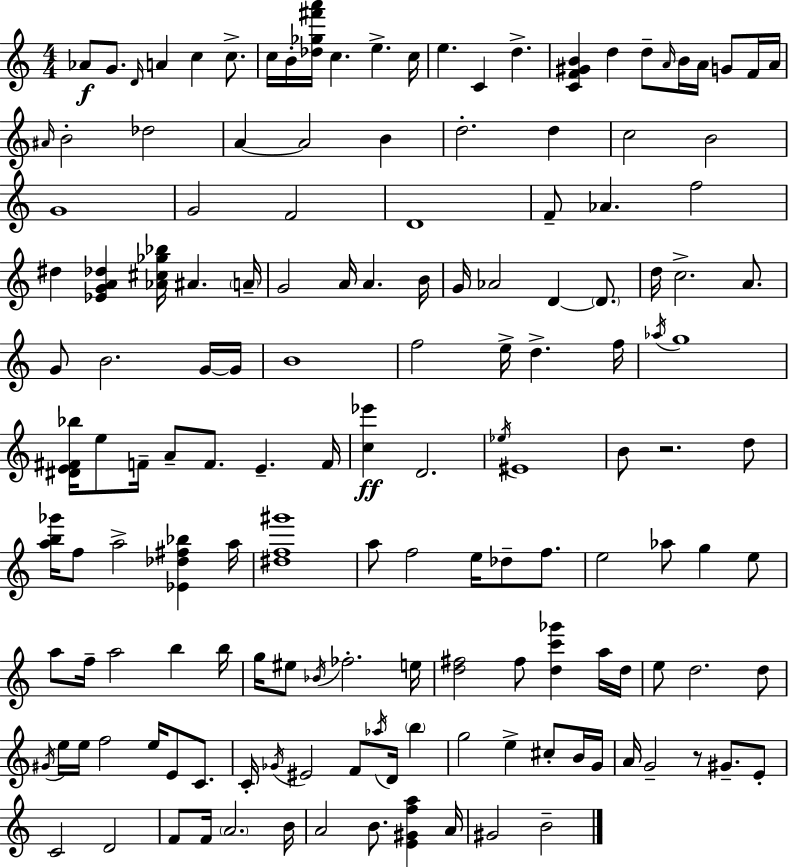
Ab4/e G4/e. {D4/s} A4/q C5/q C5/e. C5/s B4/s [Db5,Gb5,F#6,A6]/s C5/q. E5/q. C5/s E5/q. C4/q D5/q. [C4,F4,G#4,B4]/q D5/q D5/e {A4/s} B4/s A4/s G4/e F4/s A4/s {A#4/s} B4/h Db5/h A4/q A4/h B4/q D5/h. D5/q C5/h B4/h G4/w G4/h F4/h D4/w F4/e Ab4/q. F5/h D#5/q [Eb4,G4,A4,Db5]/q [Ab4,C#5,Gb5,Bb5]/s A#4/q. A4/s G4/h A4/s A4/q. B4/s G4/s Ab4/h D4/q D4/e. D5/s C5/h. A4/e. G4/e B4/h. G4/s G4/s B4/w F5/h E5/s D5/q. F5/s {Ab5/s} G5/w [D#4,E4,F#4,Bb5]/s E5/e F4/s A4/e F4/e. E4/q. F4/s [C5,Eb6]/q D4/h. {Eb5/s} E#4/w B4/e R/h. D5/e [A5,B5,Gb6]/s F5/e A5/h [Eb4,Db5,F#5,Bb5]/q A5/s [D#5,F5,G#6]/w A5/e F5/h E5/s Db5/e F5/e. E5/h Ab5/e G5/q E5/e A5/e F5/s A5/h B5/q B5/s G5/s E#5/e {Bb4/s} Fb5/h. E5/s [D5,F#5]/h F#5/e [D5,C6,Gb6]/q A5/s D5/s E5/e D5/h. D5/e {G#4/s} E5/s E5/s F5/h E5/s E4/e C4/e. C4/s {Gb4/s} E#4/h F4/e {Ab5/s} D4/s B5/q G5/h E5/q C#5/e B4/s G4/s A4/s G4/h R/e G#4/e. E4/e C4/h D4/h F4/e F4/s A4/h. B4/s A4/h B4/e. [E4,G#4,F5,A5]/q A4/s G#4/h B4/h